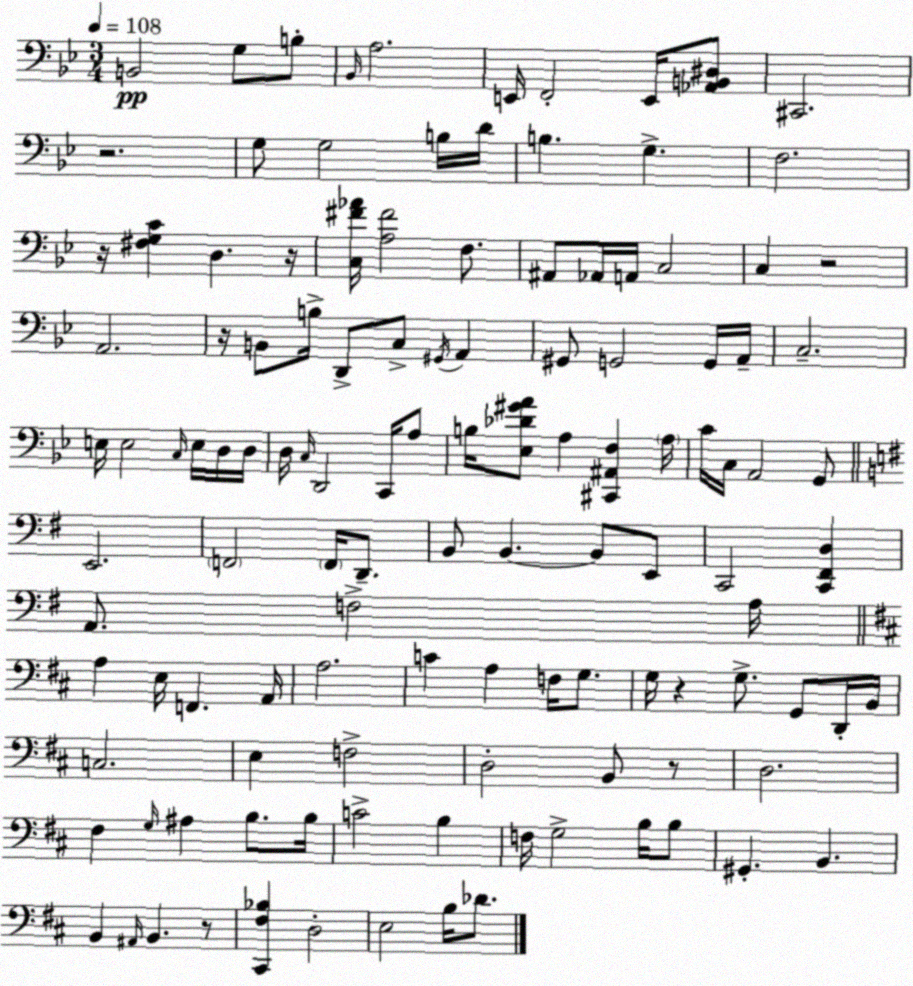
X:1
T:
M:3/4
L:1/8
Q:1/4=108
K:Bb clef=bass
!pp!=B,,4 G, .=B, | {B,,/2} A,6 | =E,,/2 .F,,4 =E,,/2 [_A,,=B,,^D,] | ^C,,6 |
z6 | G, G,4 =B,/2 D/2 | =B,3 !accent!G,3 | F,6 |
z/2 [^F,G,C]2 D,3 z/2 | [C,^F_A]/2 [=A,^F]4 =F,3/2 | ^A,, _A,,/2 =A,,/2 C,4 | C,2 z4 |
A,,6 | z/2 =B,, !accent!=B,/2 !accent!D,, !accent!C, {/^G,,/2} A,,2 | ^G,, =G,,4 =G,,/2 !tenuto!A,,/2 | !tenuto!C,6 |
=E,/2 =E,4 {C,/2} =E,/2 D,/2 D,/2 | D,/2 {C,/2} D,,4 C,,/2 A, | =B,/2 [E,_D^GA] A,2 [^C,,^A,,F,]2 =A,/2 | C/2 C,/2 A,,4 G,, ||
K:G clef=bass
E,,6 | =F,,4 =F,,/2 !tenuto!D,,3/2 | B,, B,,3- B,, E,, | C,,4 [C,,F,,D,]2 |
A,,3/2 !accent!=F,4 A,/2 ||
K:Bm clef=bass
A,2 E,/2 =F,,3 A,,/2 | A,6 | =C2 A,2 =F,/2 G,3/2 | G,/2 z2 !accent!G,3/2 G,, .D,,/2 B,,/2 |
=C,6 | E,2 !accent!=F,4 | .D,4 B,, z | D,6 |
F,2 {G,/2} ^A,2 B,3/2 B,/2 | !accent!=C4 B,2 | =F,/2 !accent!G,4 B,/2 B, | .^G,,3 B,,3 |
B,,2 {^A,,/2} B,,3 z | [C,,F,_B,]2 .D,4 | E,4 B,/2 _D3/2 |]